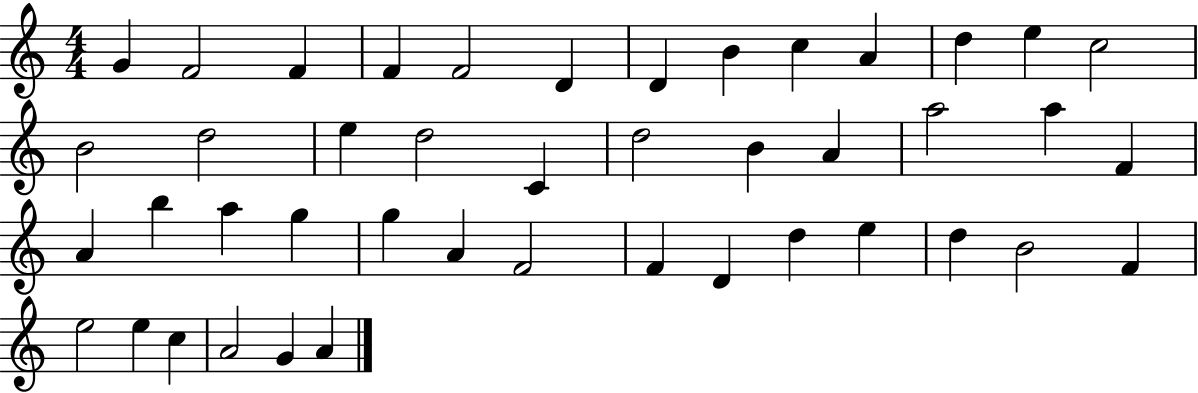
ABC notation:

X:1
T:
M:4/4
L:1/8
K:C
G2 F4 F2 | F2 F4 D2 | D2 B2 c2 A2 | d2 e2 c4 |
B4 d4 | e2 d4 C2 | d4 B2 A2 | a4 a2 F2 |
A2 b2 a2 g2 | g2 A2 F4 | F2 D2 d2 e2 | d2 B4 F2 |
e4 e2 c2 | A4 G2 A2 |]